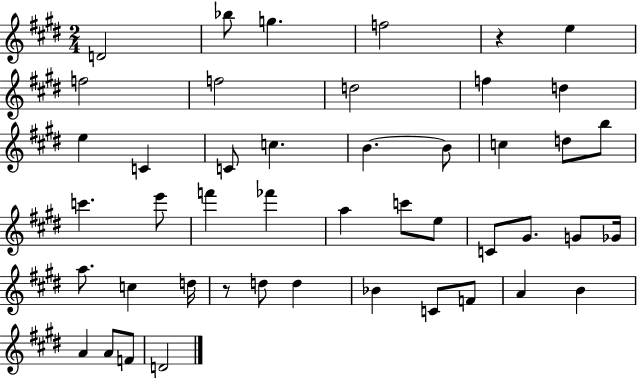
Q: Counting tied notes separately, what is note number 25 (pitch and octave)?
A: C6